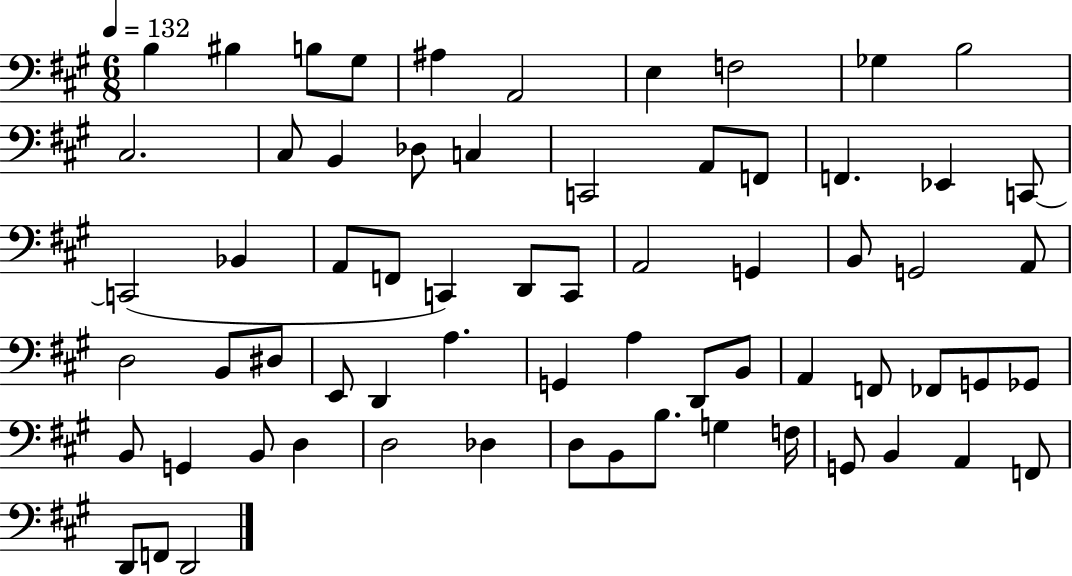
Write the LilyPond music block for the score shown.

{
  \clef bass
  \numericTimeSignature
  \time 6/8
  \key a \major
  \tempo 4 = 132
  b4 bis4 b8 gis8 | ais4 a,2 | e4 f2 | ges4 b2 | \break cis2. | cis8 b,4 des8 c4 | c,2 a,8 f,8 | f,4. ees,4 c,8~ | \break c,2( bes,4 | a,8 f,8 c,4) d,8 c,8 | a,2 g,4 | b,8 g,2 a,8 | \break d2 b,8 dis8 | e,8 d,4 a4. | g,4 a4 d,8 b,8 | a,4 f,8 fes,8 g,8 ges,8 | \break b,8 g,4 b,8 d4 | d2 des4 | d8 b,8 b8. g4 f16 | g,8 b,4 a,4 f,8 | \break d,8 f,8 d,2 | \bar "|."
}